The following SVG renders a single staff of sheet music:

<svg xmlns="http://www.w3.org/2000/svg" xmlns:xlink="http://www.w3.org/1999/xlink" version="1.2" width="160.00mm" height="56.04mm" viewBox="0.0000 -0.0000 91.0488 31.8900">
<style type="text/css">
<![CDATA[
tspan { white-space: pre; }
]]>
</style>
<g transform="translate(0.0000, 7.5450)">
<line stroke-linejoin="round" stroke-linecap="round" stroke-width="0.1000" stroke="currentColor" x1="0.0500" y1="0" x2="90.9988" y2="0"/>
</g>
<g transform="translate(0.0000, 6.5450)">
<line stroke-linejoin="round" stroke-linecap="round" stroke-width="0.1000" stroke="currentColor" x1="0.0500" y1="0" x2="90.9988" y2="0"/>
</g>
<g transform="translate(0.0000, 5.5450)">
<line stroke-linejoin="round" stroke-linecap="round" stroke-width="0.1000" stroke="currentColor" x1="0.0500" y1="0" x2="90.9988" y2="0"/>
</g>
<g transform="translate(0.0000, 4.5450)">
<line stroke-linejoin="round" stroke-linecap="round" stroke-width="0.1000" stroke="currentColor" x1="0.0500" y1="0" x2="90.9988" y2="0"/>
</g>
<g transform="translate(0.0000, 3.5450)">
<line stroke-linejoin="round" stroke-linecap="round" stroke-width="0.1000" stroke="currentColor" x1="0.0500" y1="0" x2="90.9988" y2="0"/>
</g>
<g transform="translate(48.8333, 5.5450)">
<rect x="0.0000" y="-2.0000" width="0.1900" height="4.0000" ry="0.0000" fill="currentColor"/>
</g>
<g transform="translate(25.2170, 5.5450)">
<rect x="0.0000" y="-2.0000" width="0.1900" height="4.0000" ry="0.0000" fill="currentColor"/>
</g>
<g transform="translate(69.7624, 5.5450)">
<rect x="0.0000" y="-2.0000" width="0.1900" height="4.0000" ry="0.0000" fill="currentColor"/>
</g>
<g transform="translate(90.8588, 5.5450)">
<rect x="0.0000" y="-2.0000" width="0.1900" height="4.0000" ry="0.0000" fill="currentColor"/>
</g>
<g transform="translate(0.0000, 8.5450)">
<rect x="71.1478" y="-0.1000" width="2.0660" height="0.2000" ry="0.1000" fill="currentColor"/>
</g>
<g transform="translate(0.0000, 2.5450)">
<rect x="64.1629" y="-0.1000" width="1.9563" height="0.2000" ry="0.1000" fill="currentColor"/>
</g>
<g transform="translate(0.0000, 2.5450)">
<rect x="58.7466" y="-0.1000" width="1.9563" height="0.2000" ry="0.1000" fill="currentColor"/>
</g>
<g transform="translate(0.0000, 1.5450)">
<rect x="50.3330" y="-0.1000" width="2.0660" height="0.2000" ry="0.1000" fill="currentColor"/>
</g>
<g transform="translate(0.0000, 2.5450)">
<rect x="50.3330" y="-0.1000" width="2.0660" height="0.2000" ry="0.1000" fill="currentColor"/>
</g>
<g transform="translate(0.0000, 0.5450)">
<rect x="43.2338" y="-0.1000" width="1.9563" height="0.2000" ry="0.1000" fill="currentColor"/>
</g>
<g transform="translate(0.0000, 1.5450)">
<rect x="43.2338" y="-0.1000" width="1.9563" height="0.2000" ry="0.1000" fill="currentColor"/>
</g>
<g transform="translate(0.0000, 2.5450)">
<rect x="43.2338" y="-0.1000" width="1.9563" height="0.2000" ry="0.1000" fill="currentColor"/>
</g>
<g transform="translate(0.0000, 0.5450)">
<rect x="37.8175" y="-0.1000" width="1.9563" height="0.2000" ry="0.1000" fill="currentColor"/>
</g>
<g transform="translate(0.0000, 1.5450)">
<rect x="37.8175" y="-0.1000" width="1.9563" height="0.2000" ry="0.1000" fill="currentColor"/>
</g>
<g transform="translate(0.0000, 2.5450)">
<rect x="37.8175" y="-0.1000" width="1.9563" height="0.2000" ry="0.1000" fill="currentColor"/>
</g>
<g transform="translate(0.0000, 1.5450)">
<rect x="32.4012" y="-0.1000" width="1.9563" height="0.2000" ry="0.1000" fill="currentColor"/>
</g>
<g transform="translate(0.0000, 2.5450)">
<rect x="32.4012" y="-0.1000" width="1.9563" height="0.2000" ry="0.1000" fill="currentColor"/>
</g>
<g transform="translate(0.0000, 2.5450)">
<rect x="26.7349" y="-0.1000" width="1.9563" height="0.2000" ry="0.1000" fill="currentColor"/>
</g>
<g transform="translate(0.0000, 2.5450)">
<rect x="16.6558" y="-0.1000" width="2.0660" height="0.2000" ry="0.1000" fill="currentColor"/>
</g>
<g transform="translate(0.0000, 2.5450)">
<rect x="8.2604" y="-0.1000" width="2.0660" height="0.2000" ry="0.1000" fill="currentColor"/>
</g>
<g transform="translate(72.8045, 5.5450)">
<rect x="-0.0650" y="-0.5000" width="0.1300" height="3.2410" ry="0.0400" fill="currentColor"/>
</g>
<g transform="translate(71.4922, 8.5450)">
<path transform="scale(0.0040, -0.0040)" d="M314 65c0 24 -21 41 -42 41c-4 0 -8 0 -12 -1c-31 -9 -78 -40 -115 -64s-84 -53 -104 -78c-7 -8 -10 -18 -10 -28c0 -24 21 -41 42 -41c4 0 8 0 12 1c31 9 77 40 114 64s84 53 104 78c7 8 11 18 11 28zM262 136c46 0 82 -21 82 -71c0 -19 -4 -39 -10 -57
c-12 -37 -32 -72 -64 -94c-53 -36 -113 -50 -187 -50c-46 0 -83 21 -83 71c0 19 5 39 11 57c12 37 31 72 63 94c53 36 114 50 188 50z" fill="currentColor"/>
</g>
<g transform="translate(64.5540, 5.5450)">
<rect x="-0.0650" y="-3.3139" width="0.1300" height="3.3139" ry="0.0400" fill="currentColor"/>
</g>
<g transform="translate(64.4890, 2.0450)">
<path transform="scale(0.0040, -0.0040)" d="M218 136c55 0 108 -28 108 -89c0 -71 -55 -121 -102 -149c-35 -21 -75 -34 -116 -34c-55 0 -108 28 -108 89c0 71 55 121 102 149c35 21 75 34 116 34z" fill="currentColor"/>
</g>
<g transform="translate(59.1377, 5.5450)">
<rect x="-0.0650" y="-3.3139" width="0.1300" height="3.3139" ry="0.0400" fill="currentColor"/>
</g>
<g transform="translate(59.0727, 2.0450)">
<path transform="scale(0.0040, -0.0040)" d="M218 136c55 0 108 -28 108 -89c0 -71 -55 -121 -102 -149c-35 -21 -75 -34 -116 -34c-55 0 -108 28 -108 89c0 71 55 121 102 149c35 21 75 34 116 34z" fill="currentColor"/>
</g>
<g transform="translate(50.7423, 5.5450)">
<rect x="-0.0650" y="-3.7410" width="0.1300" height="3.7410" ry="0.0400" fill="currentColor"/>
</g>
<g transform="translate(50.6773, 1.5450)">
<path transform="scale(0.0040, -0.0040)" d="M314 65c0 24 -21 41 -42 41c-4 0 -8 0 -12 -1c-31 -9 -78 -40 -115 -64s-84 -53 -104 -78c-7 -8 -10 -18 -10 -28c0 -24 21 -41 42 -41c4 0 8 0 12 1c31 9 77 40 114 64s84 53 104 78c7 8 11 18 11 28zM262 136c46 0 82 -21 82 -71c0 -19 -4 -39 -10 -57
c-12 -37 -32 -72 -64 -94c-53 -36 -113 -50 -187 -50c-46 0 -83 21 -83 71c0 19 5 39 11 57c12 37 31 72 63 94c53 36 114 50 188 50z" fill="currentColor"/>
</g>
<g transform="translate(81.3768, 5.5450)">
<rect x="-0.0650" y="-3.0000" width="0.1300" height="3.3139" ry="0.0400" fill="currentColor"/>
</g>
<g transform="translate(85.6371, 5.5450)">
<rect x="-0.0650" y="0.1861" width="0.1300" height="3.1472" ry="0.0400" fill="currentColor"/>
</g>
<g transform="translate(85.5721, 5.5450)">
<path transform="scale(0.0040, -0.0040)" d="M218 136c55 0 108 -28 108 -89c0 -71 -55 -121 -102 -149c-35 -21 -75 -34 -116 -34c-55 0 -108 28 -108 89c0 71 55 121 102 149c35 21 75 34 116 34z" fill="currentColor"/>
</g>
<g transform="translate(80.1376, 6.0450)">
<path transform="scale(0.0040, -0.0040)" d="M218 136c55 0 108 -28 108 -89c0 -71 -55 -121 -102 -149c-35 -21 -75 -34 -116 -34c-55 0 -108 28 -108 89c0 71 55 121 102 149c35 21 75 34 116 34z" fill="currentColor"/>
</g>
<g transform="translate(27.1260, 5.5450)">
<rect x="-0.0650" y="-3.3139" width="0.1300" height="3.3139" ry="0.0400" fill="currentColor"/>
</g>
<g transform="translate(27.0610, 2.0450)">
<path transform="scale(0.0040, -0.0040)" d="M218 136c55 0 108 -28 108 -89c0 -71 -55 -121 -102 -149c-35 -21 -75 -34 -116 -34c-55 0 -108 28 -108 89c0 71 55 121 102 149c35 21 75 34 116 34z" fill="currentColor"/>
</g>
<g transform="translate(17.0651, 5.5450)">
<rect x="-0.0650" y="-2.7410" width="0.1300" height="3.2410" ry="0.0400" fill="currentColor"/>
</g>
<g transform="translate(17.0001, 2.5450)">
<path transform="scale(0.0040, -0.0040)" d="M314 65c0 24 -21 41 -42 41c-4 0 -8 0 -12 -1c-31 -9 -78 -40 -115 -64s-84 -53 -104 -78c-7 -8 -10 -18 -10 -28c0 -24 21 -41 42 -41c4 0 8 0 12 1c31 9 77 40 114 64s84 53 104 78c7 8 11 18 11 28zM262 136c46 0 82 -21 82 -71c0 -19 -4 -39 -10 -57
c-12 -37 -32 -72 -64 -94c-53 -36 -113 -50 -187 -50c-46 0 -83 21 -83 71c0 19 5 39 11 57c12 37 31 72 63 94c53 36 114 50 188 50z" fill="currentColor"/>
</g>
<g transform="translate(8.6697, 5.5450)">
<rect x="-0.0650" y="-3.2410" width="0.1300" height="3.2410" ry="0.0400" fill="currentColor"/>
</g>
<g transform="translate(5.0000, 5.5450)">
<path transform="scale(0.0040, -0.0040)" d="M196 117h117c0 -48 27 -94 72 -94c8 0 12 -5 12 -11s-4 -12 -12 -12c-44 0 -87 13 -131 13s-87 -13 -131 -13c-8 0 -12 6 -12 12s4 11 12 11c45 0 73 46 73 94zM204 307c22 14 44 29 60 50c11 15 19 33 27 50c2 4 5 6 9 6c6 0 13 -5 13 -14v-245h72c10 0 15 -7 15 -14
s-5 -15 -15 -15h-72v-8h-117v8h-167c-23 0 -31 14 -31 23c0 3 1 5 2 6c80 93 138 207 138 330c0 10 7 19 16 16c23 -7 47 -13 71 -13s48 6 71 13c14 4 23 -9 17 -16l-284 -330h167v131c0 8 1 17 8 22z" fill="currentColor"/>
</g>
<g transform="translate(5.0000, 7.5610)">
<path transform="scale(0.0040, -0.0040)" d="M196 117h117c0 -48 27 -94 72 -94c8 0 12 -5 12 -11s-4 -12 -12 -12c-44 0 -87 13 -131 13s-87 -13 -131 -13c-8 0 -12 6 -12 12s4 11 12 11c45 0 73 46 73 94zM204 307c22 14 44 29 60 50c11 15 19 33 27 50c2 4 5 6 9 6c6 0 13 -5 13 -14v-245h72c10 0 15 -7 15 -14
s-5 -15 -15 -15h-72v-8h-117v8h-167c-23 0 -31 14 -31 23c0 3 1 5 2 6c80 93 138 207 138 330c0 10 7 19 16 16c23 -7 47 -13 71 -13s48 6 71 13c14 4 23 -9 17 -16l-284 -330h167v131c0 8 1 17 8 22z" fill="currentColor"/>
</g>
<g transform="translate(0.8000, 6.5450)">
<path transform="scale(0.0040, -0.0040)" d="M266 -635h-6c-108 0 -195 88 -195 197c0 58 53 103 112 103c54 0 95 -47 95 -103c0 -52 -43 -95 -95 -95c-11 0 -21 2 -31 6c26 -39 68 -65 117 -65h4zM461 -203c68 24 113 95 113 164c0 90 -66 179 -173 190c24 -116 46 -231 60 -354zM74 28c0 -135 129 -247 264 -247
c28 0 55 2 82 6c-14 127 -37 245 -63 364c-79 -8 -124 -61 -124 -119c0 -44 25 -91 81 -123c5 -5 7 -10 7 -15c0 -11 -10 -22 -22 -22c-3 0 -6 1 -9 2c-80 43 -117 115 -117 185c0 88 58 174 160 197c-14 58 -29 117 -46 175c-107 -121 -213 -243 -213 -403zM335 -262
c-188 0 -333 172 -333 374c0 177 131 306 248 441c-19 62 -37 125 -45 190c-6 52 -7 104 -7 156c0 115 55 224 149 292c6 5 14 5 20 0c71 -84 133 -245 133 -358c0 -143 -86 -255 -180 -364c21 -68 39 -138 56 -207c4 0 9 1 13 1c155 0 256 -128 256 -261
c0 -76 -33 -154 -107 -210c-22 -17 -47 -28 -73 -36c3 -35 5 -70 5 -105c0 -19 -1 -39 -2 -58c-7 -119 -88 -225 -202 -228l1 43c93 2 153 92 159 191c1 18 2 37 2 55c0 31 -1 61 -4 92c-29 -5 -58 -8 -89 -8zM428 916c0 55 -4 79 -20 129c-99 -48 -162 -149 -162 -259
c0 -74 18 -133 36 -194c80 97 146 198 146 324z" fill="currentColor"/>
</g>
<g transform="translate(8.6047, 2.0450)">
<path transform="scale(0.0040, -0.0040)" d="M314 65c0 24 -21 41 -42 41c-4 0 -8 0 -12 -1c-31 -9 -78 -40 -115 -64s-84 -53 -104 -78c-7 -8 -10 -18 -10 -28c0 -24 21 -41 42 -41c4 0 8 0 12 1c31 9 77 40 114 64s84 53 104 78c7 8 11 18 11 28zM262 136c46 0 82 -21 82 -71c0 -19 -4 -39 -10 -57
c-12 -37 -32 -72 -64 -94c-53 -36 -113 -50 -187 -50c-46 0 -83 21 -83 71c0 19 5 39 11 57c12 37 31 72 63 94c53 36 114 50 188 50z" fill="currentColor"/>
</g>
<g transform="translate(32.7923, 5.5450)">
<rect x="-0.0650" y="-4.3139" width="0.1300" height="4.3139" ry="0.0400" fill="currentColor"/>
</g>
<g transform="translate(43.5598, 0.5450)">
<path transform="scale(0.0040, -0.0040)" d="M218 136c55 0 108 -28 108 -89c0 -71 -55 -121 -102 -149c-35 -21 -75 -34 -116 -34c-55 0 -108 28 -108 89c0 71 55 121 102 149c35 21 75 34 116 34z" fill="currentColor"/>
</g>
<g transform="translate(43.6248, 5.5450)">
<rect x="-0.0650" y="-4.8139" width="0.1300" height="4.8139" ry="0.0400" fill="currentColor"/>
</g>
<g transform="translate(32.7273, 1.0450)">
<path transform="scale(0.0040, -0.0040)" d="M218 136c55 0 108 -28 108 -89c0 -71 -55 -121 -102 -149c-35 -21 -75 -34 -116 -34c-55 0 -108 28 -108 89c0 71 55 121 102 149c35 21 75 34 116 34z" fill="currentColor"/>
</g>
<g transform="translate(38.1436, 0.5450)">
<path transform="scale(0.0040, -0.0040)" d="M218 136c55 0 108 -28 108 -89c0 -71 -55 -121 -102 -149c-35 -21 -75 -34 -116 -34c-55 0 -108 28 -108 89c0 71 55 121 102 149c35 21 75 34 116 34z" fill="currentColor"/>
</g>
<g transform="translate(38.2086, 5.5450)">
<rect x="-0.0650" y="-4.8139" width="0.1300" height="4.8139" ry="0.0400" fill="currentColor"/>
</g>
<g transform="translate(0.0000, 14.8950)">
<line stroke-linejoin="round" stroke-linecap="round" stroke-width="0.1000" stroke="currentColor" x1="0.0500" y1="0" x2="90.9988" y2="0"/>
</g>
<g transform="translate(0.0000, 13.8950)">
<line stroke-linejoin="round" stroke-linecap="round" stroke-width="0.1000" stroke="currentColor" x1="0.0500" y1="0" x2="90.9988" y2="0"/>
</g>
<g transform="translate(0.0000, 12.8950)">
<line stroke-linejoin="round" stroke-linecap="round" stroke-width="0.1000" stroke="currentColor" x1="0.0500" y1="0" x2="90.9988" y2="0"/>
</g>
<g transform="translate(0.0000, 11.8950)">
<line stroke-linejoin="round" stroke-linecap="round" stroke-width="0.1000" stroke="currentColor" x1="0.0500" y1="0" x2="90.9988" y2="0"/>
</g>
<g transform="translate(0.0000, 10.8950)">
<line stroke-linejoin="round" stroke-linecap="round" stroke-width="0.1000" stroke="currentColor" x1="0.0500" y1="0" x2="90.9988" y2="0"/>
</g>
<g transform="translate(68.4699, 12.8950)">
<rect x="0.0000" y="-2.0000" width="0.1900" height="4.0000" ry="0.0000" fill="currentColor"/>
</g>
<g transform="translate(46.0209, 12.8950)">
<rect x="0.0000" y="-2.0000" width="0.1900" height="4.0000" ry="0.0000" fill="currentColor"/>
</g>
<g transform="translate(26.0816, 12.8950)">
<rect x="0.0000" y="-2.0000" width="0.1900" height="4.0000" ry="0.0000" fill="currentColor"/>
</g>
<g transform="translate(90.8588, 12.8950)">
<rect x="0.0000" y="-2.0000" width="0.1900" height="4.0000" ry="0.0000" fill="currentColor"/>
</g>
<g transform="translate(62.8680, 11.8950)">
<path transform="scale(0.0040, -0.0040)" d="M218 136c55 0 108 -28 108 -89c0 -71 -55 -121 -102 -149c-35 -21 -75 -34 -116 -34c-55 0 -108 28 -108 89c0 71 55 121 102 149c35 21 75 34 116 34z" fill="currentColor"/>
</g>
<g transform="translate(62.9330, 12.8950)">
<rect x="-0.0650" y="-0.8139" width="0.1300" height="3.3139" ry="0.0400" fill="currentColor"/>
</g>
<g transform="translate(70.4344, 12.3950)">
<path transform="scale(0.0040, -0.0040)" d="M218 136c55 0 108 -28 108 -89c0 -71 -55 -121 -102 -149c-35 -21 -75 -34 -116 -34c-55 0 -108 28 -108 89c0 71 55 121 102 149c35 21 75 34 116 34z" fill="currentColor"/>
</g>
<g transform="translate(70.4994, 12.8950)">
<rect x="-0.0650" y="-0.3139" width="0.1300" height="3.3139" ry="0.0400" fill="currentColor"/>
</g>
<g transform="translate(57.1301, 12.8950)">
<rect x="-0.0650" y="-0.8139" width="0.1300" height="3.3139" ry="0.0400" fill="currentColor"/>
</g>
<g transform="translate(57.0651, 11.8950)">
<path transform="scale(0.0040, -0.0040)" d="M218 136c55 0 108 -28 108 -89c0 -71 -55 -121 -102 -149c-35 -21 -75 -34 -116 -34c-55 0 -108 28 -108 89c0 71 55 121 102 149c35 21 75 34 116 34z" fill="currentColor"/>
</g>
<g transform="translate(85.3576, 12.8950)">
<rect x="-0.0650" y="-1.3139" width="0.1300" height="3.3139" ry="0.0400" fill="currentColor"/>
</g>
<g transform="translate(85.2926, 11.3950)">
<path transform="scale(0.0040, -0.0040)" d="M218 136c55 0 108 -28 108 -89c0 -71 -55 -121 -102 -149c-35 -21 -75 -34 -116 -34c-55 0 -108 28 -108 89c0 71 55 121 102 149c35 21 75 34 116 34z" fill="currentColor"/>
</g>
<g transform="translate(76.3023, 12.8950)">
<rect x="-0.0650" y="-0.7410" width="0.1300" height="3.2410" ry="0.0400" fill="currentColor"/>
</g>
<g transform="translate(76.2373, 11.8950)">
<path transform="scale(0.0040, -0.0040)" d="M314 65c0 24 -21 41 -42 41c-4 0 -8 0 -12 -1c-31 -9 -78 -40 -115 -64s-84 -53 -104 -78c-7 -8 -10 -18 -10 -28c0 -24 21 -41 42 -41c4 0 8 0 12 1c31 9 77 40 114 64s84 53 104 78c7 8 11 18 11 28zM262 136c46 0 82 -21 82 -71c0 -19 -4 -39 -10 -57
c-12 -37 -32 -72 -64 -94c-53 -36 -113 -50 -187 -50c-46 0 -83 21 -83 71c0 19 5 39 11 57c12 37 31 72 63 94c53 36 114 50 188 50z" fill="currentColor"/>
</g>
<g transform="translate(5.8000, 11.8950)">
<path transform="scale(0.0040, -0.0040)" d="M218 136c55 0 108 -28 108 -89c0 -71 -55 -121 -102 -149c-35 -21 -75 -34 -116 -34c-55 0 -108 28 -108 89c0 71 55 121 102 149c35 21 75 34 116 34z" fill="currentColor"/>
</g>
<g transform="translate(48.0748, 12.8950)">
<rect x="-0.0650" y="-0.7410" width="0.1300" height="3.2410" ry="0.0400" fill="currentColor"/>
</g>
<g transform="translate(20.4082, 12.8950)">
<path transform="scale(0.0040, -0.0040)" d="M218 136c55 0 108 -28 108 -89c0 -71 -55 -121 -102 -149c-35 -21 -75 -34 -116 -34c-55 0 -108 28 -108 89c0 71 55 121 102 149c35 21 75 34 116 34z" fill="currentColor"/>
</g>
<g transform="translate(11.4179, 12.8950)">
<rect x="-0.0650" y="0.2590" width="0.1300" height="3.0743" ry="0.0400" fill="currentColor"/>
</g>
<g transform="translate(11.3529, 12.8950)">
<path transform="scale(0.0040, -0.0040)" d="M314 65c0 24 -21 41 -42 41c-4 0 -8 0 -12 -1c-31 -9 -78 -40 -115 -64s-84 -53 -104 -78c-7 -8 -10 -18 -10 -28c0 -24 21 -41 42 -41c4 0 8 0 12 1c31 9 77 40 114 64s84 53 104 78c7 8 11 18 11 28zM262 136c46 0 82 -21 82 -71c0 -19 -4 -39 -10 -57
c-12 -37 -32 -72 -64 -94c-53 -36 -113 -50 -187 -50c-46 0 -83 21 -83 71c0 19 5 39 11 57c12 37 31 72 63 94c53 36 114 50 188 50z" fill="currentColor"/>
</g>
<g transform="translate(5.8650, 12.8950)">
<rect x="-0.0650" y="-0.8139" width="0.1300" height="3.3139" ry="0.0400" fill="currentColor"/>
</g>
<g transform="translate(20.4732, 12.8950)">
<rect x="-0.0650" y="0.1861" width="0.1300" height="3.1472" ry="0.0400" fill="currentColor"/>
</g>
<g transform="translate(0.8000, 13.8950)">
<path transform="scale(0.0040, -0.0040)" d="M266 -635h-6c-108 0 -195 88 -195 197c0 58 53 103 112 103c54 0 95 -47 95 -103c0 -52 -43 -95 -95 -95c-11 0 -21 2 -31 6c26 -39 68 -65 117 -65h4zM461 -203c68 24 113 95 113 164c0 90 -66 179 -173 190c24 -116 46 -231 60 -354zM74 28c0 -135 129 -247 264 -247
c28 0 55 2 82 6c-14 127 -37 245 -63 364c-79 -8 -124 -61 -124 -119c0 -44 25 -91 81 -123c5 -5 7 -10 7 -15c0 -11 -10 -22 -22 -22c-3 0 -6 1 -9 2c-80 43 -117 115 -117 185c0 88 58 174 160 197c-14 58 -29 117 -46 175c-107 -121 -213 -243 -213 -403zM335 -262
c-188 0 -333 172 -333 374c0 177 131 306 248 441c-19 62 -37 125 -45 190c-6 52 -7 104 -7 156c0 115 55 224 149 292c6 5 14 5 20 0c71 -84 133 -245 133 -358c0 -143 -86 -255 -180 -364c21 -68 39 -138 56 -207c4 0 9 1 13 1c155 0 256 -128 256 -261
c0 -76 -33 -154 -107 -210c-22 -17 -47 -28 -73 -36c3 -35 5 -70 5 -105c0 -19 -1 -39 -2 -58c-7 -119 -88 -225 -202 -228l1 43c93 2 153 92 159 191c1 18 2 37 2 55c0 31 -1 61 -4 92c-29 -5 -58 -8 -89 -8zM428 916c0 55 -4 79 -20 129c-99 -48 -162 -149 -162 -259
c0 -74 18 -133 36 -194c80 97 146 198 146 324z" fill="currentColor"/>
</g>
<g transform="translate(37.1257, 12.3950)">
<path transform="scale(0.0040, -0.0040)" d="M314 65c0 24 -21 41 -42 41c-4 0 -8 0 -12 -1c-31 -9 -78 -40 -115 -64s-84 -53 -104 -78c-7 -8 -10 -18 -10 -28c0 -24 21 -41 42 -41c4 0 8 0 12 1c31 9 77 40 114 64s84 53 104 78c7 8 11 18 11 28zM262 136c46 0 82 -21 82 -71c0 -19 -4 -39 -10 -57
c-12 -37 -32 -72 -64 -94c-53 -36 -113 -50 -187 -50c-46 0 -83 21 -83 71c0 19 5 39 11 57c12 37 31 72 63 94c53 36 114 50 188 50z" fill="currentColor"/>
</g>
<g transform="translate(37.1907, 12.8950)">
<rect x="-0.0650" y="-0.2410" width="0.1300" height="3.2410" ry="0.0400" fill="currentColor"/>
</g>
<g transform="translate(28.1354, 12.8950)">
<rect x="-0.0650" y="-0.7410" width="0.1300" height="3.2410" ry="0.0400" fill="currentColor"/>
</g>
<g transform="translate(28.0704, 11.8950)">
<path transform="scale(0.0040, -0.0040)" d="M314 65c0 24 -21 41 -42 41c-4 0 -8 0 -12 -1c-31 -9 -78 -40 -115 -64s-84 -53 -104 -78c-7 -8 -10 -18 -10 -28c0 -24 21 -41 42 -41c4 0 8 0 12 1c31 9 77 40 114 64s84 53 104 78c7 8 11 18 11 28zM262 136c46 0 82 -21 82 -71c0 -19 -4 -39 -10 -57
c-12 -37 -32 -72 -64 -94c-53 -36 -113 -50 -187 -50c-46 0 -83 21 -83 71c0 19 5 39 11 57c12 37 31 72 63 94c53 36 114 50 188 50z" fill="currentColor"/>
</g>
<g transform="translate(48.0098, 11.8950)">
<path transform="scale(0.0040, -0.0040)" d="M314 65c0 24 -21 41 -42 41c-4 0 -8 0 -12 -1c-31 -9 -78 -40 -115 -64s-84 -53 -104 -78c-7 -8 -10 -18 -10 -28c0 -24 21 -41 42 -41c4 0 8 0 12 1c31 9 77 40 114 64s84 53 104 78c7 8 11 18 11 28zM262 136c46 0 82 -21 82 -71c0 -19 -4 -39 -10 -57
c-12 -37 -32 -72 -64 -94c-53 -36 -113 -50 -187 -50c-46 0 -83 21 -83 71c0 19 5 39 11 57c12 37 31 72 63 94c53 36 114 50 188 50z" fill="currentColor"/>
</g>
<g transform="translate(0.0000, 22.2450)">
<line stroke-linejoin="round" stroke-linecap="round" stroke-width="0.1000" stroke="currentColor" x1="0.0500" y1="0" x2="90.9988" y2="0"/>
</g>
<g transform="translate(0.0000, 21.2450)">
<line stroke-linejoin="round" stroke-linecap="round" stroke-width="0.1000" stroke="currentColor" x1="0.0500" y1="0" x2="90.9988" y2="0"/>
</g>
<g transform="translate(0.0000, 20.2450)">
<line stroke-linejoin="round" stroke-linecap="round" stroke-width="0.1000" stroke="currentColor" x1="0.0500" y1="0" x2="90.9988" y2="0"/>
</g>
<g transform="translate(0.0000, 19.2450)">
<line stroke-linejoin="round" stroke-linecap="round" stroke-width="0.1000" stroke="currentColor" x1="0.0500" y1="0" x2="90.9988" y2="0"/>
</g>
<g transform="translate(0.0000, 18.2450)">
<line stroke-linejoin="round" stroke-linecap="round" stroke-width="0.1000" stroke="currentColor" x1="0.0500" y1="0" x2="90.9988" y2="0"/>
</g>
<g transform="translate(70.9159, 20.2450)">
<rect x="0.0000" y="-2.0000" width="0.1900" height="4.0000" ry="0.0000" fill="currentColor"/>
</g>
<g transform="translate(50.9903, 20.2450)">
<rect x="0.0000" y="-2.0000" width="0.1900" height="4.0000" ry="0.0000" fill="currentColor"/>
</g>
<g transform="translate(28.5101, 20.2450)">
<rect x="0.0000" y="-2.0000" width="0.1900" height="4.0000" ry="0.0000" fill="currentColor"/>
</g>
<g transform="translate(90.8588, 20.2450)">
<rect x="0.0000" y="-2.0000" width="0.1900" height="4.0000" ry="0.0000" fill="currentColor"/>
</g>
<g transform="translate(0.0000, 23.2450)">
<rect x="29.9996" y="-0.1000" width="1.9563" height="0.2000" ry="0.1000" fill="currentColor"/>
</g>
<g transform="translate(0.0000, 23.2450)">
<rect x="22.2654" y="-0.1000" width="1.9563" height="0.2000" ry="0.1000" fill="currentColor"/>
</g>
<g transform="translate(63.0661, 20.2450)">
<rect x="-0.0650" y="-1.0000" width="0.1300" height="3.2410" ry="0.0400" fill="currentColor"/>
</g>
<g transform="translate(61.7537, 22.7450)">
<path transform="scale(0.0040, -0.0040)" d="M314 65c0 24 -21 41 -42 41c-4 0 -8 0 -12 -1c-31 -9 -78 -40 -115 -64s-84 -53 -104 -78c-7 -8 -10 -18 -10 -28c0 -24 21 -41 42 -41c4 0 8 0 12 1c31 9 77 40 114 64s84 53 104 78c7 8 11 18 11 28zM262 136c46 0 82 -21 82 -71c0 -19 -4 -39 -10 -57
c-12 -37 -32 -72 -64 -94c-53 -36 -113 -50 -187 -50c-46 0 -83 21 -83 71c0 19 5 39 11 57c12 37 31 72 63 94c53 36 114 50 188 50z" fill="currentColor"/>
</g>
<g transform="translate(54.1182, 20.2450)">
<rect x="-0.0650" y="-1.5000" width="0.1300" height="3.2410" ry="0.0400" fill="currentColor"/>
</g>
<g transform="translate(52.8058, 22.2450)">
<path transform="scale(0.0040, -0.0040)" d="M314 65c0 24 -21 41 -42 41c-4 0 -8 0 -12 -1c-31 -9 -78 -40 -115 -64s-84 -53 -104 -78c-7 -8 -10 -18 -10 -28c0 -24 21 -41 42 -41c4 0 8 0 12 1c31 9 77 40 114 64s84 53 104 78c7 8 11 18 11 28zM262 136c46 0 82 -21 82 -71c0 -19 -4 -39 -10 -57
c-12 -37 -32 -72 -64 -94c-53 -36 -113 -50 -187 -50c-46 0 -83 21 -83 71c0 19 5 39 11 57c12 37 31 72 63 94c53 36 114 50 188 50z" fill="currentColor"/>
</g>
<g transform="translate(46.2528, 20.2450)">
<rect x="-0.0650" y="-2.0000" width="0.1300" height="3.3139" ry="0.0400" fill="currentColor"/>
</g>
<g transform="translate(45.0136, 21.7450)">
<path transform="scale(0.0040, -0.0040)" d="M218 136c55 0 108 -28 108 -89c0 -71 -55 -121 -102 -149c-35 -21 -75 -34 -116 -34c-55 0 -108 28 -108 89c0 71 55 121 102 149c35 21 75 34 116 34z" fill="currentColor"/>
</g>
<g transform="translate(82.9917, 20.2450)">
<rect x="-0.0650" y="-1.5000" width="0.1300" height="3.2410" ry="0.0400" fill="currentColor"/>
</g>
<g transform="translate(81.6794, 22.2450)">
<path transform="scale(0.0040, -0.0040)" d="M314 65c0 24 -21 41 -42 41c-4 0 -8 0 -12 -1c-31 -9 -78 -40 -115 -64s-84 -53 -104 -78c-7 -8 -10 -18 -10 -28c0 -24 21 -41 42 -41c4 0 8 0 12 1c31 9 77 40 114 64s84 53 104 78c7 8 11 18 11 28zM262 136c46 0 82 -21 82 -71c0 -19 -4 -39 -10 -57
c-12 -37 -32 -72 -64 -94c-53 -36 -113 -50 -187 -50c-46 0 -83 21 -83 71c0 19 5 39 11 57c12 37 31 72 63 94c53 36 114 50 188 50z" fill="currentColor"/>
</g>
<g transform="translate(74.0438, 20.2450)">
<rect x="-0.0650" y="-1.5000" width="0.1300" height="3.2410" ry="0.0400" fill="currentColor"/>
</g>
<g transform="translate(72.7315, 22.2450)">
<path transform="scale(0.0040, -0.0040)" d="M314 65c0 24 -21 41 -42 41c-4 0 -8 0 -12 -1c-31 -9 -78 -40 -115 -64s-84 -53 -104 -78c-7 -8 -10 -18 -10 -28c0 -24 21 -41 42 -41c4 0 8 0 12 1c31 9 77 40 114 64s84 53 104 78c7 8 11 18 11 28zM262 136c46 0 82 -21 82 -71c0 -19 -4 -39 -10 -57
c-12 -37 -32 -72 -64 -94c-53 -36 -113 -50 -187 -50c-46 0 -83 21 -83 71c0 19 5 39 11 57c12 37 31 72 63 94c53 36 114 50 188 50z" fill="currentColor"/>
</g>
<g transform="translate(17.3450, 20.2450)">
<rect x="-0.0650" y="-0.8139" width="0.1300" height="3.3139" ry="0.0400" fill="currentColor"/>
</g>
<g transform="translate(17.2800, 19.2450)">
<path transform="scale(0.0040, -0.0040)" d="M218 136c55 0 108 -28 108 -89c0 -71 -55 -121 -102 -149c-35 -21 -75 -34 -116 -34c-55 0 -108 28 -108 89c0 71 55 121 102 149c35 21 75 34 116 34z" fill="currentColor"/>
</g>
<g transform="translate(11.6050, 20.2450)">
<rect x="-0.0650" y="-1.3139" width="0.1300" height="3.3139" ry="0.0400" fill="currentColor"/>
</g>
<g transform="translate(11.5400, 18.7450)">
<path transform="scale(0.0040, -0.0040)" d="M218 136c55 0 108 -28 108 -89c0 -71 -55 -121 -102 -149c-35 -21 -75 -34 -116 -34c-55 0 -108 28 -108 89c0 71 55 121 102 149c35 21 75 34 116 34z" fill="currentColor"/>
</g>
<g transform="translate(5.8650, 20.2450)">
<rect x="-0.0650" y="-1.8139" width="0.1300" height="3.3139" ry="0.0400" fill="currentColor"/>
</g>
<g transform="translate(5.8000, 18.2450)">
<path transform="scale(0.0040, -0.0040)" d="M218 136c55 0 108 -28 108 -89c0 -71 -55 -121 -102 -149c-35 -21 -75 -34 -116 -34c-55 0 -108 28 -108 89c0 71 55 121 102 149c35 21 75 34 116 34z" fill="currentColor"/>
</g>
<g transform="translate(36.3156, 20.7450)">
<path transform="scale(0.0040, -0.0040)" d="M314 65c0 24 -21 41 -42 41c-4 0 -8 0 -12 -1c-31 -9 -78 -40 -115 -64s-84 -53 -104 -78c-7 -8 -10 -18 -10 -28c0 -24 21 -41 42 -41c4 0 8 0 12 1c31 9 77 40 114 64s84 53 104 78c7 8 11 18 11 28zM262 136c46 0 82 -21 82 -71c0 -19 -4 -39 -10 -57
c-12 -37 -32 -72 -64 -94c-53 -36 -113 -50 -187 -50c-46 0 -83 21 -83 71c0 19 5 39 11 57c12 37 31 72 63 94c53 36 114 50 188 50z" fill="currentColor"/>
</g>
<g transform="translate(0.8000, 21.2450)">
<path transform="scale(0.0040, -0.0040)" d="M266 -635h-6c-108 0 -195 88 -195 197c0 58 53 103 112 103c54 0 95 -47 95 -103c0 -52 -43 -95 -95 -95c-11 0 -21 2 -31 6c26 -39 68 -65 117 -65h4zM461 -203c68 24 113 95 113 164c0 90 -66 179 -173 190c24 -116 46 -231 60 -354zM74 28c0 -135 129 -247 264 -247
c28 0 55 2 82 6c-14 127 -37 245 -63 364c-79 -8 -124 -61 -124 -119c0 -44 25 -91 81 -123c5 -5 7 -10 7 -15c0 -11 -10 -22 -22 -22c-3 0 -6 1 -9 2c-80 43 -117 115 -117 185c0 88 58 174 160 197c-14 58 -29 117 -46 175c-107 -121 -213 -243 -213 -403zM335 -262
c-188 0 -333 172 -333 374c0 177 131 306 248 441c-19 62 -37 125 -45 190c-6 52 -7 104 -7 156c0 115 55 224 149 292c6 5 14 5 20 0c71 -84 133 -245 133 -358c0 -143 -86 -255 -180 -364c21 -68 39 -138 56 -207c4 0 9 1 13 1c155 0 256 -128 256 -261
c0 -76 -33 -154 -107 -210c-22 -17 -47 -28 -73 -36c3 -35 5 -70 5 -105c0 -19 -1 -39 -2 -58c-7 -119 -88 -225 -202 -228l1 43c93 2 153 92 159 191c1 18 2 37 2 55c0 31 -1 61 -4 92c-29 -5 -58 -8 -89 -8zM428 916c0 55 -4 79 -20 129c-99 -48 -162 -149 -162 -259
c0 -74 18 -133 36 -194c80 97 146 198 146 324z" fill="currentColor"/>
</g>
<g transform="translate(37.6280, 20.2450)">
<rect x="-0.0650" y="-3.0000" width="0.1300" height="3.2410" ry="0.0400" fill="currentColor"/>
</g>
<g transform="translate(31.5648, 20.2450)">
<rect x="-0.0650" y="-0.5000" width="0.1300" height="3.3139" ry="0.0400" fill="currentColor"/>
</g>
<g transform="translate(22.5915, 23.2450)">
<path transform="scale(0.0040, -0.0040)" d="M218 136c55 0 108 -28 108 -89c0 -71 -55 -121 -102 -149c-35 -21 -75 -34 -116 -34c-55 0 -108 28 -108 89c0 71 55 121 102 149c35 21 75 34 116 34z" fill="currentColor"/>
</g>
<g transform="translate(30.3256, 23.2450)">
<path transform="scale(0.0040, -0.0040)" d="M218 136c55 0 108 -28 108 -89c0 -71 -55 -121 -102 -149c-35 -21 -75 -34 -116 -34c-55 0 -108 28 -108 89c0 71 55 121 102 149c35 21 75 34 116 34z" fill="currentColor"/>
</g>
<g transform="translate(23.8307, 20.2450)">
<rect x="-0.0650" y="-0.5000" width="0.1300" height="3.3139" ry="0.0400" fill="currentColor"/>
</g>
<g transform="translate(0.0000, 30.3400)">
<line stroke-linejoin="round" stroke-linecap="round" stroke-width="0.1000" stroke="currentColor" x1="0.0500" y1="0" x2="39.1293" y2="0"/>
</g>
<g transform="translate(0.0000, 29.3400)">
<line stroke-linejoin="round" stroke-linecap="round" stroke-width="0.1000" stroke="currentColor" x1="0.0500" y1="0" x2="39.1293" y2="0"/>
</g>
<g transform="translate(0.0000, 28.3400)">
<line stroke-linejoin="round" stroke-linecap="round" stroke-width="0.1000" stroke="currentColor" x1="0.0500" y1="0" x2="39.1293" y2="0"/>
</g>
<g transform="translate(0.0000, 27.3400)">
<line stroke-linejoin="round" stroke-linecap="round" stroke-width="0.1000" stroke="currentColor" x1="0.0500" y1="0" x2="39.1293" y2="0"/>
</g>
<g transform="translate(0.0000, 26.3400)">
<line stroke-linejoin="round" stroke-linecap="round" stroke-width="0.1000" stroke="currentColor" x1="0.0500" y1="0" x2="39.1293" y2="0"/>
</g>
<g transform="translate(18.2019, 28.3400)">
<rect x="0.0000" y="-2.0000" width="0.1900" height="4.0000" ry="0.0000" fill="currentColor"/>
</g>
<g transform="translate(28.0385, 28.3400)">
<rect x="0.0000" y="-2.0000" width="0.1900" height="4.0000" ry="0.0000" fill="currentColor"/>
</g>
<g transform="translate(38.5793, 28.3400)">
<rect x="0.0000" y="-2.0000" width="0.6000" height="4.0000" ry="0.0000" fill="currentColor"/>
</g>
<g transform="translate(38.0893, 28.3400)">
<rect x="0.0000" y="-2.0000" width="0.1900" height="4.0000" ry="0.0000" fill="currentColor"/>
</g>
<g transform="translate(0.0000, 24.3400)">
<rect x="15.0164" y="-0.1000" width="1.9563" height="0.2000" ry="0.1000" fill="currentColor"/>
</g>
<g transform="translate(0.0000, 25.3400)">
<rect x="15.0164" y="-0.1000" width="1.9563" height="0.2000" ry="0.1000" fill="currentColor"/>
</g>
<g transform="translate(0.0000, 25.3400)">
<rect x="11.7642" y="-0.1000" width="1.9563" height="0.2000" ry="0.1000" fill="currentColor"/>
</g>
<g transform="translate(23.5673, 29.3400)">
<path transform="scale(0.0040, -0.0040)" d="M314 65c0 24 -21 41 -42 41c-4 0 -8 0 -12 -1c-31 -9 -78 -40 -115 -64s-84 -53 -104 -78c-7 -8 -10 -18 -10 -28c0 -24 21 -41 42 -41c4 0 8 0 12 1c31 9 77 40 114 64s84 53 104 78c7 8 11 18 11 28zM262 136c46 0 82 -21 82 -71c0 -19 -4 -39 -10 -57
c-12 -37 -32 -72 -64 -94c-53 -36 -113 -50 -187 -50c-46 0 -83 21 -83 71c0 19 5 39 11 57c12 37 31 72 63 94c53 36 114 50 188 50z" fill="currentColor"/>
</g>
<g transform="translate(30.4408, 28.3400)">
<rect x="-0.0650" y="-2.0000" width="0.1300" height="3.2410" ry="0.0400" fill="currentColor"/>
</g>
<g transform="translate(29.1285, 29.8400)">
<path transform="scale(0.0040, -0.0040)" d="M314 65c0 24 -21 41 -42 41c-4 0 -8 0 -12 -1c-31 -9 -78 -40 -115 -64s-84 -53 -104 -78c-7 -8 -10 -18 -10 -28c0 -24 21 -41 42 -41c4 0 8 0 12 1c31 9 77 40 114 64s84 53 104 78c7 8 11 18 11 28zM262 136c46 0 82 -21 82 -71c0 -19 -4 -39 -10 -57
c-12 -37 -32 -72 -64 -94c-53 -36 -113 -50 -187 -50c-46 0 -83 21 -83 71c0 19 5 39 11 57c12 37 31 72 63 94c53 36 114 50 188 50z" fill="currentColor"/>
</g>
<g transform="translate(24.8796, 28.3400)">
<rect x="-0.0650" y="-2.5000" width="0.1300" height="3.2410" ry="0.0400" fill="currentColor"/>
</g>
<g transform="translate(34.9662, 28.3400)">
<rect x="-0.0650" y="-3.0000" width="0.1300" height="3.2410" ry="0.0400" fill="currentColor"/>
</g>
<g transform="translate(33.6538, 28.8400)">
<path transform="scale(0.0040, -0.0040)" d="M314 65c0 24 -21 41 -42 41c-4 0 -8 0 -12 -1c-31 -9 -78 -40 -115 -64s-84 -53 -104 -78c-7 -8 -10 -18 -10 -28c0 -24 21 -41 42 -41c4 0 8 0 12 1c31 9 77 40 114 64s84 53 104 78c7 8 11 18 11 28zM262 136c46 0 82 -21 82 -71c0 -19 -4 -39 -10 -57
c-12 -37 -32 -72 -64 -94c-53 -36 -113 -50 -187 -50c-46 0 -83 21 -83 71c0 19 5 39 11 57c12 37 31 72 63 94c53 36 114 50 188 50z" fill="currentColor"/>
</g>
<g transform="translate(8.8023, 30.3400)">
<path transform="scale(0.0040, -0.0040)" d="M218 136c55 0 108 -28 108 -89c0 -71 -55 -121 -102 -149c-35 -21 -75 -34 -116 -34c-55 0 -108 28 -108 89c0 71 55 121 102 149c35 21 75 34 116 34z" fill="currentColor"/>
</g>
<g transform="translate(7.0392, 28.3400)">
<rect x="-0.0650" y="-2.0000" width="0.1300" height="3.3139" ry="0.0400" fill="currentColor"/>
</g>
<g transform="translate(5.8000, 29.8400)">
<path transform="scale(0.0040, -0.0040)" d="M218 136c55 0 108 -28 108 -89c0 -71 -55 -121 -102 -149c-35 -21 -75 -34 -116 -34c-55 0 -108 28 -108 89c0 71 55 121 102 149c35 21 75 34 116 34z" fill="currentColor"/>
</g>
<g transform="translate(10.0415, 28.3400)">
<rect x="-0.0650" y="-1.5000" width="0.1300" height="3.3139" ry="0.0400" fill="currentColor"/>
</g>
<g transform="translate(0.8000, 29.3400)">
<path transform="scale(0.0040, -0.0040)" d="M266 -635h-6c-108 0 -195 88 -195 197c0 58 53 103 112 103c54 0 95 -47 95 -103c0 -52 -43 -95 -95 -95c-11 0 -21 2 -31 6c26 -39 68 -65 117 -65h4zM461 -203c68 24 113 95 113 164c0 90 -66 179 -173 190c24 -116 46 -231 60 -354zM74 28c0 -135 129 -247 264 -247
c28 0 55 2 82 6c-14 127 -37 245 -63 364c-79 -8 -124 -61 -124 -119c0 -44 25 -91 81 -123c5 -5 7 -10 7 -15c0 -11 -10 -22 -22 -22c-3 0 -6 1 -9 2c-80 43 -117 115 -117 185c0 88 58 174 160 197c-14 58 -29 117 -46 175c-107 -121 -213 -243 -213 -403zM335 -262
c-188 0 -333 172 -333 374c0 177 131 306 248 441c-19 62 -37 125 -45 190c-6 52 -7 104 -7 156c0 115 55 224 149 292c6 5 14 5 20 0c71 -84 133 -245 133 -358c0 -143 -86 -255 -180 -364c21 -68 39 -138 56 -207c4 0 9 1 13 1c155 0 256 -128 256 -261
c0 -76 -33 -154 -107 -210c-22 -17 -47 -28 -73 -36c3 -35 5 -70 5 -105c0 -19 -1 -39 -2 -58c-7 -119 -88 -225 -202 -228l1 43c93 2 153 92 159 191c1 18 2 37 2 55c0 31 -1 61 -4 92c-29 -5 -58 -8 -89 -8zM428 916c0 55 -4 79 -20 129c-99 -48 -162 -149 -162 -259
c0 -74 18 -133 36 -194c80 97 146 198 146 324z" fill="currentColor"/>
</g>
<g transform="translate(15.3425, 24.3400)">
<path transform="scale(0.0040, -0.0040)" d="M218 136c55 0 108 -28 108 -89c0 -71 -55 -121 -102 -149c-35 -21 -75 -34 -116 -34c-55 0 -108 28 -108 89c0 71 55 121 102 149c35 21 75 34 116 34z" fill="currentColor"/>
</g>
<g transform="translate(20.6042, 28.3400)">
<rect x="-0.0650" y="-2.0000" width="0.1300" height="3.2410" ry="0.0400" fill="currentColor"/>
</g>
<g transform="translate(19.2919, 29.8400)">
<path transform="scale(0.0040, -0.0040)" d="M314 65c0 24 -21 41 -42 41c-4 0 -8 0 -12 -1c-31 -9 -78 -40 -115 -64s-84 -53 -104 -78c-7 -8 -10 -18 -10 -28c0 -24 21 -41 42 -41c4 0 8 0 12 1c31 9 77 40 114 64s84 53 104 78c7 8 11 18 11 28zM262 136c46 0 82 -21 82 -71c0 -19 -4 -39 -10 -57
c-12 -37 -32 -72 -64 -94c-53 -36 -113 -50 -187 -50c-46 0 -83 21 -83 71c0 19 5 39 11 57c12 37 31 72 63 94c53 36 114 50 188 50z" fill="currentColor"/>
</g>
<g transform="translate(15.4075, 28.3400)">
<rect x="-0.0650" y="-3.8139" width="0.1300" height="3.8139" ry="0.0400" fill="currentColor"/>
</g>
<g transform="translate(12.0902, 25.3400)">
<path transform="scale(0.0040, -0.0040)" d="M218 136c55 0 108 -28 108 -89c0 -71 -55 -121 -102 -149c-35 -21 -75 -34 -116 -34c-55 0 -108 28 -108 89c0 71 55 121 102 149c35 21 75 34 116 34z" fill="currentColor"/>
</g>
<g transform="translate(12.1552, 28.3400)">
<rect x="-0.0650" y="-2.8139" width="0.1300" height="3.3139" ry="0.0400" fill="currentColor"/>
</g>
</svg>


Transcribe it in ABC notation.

X:1
T:
M:4/4
L:1/8
K:C
b4 a4 | b2 d'2 e'2 e'2 | c'4 b2 b2 | C4 A2 B2 |
d2 B4 B2 | d4 c4 | d4 d2 d2 | c2 d4 e2 |
f2 e2 d2 C2 | C2 A4 F2 | E4 D4 | E4 E4 |
F2 E2 a2 c'2 | F4 G4 | F4 A4 |]